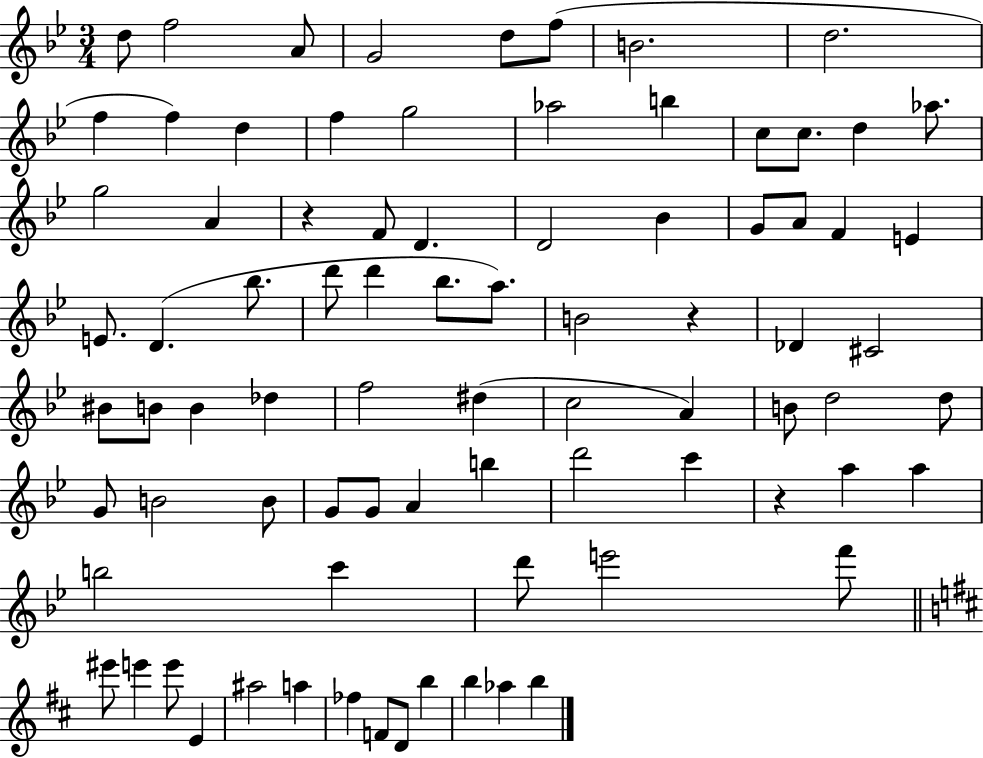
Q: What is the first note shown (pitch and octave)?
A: D5